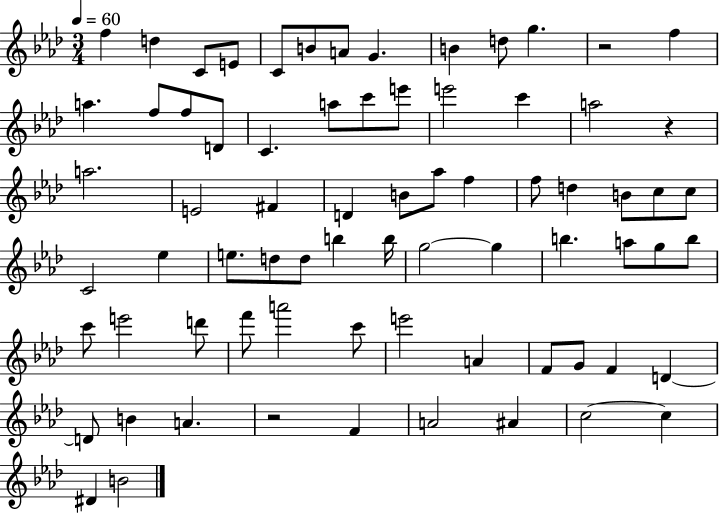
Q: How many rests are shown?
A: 3